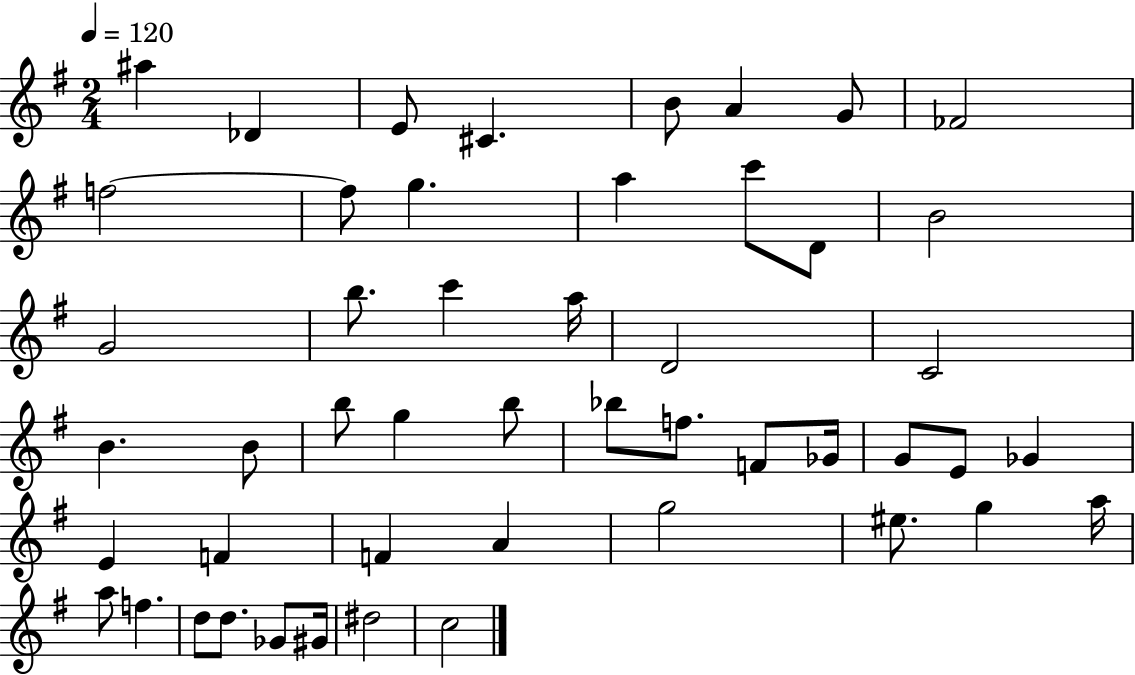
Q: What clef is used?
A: treble